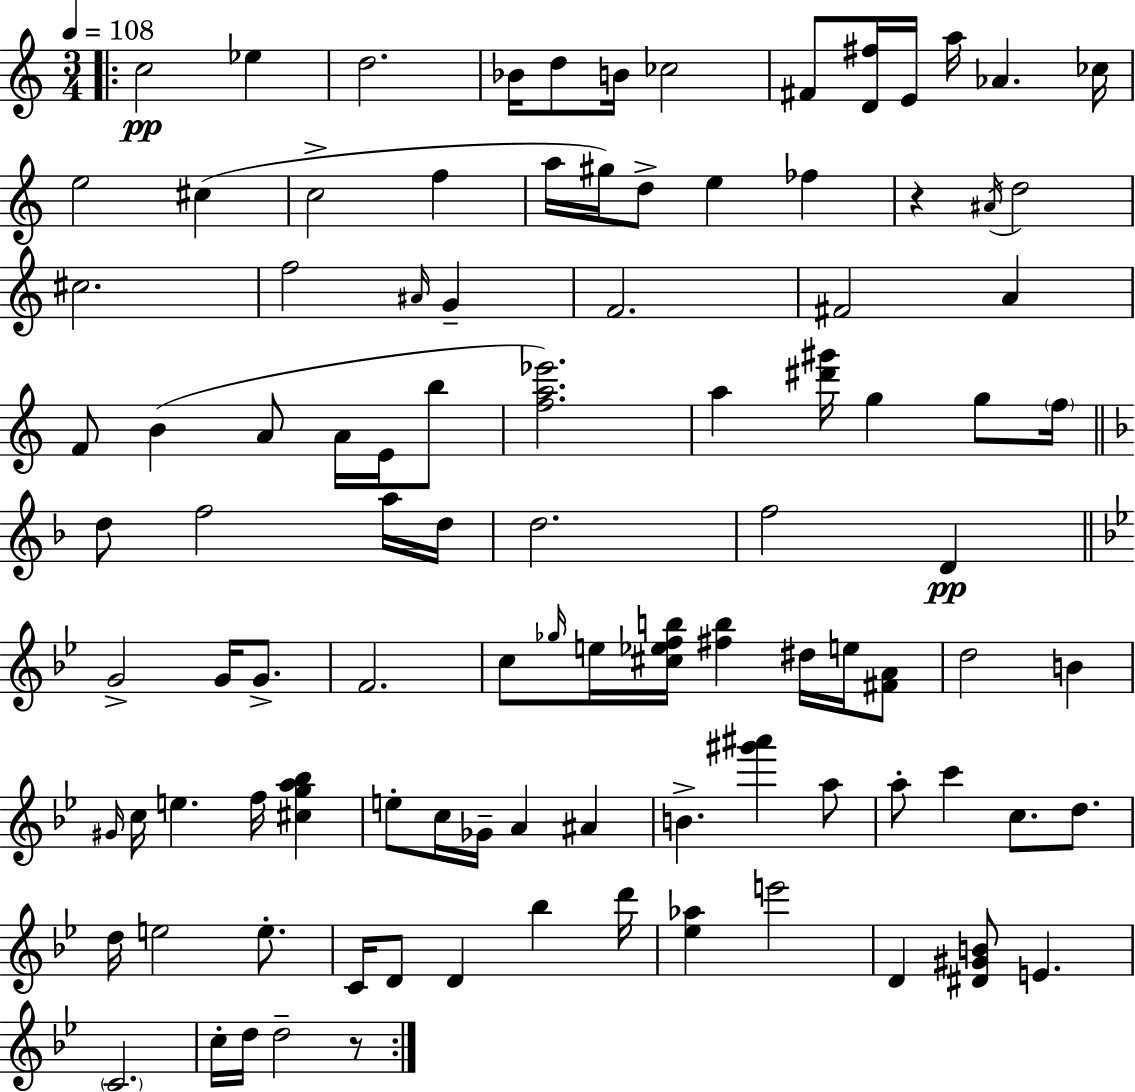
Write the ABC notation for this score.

X:1
T:
M:3/4
L:1/8
Q:1/4=108
K:C
|: !pp!c4 _e2 | d6 | _B/2 d =B/2 _c4 | ^F [D^f]/2 E/2 a/2 _A3 _c/2 |
e4 (^c2 | !accent!c4 f2 | a/2 ^g/2) !accent!d e2 _f2 | z2 {/^A/2} d4 |
^c6 | f4 {^A/2} !tenuto!G2 | F6 | ^F4 A2 |
F (B2 A A/2 E/2 b | [fa_e']6) | a2 [^d'^g']/2 =g2 =g f/2 ||
K:Dm
d f4 a/2 d/2 | d6 | f4 !pp!D2 ||
K:Bb
!accent!G4 G/2 !accent!G3/2 | F6 | c {_g/2} =e/2 [^c_ef=b]/2 [^f=b]2 ^d/2 =e/2 [^FA] | d4 =B2 |
{^G/2} c/2 =e3 f/2 [^c=gab]2 | .=e c/2 !tenuto!_G/2 A2 ^A2 | !accent!=B3 [^g'^a']2 =a | .a c'2 c3/2 d3/2 |
d/2 =e4 .=e3/2 | C/2 D D2 b2 d'/2 | [e_a]2 =e'4 | D2 [^D^G=B] =E3 |
C6 | .c/2 d/2 !tenuto!d4 z :|